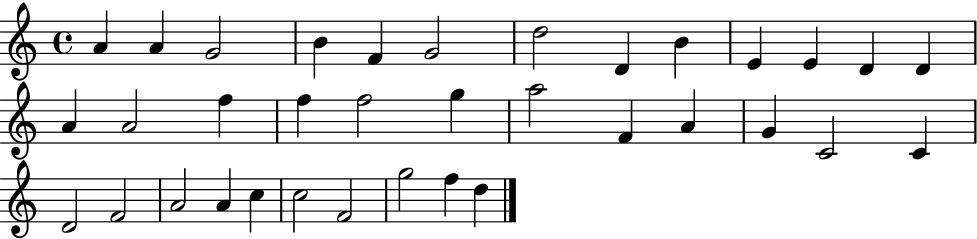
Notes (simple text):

A4/q A4/q G4/h B4/q F4/q G4/h D5/h D4/q B4/q E4/q E4/q D4/q D4/q A4/q A4/h F5/q F5/q F5/h G5/q A5/h F4/q A4/q G4/q C4/h C4/q D4/h F4/h A4/h A4/q C5/q C5/h F4/h G5/h F5/q D5/q